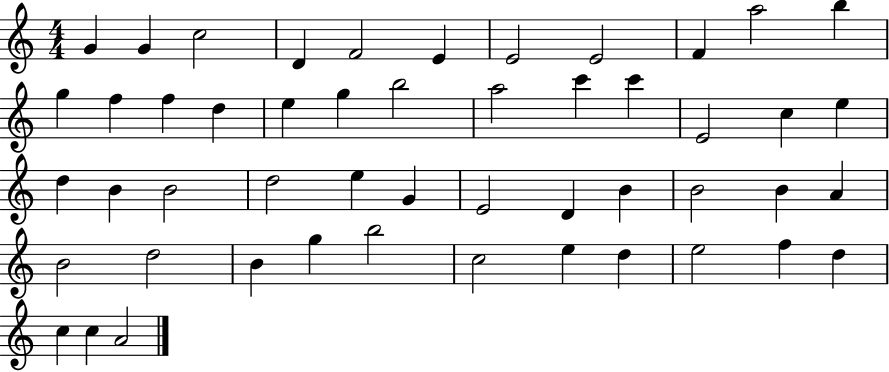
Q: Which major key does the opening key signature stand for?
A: C major